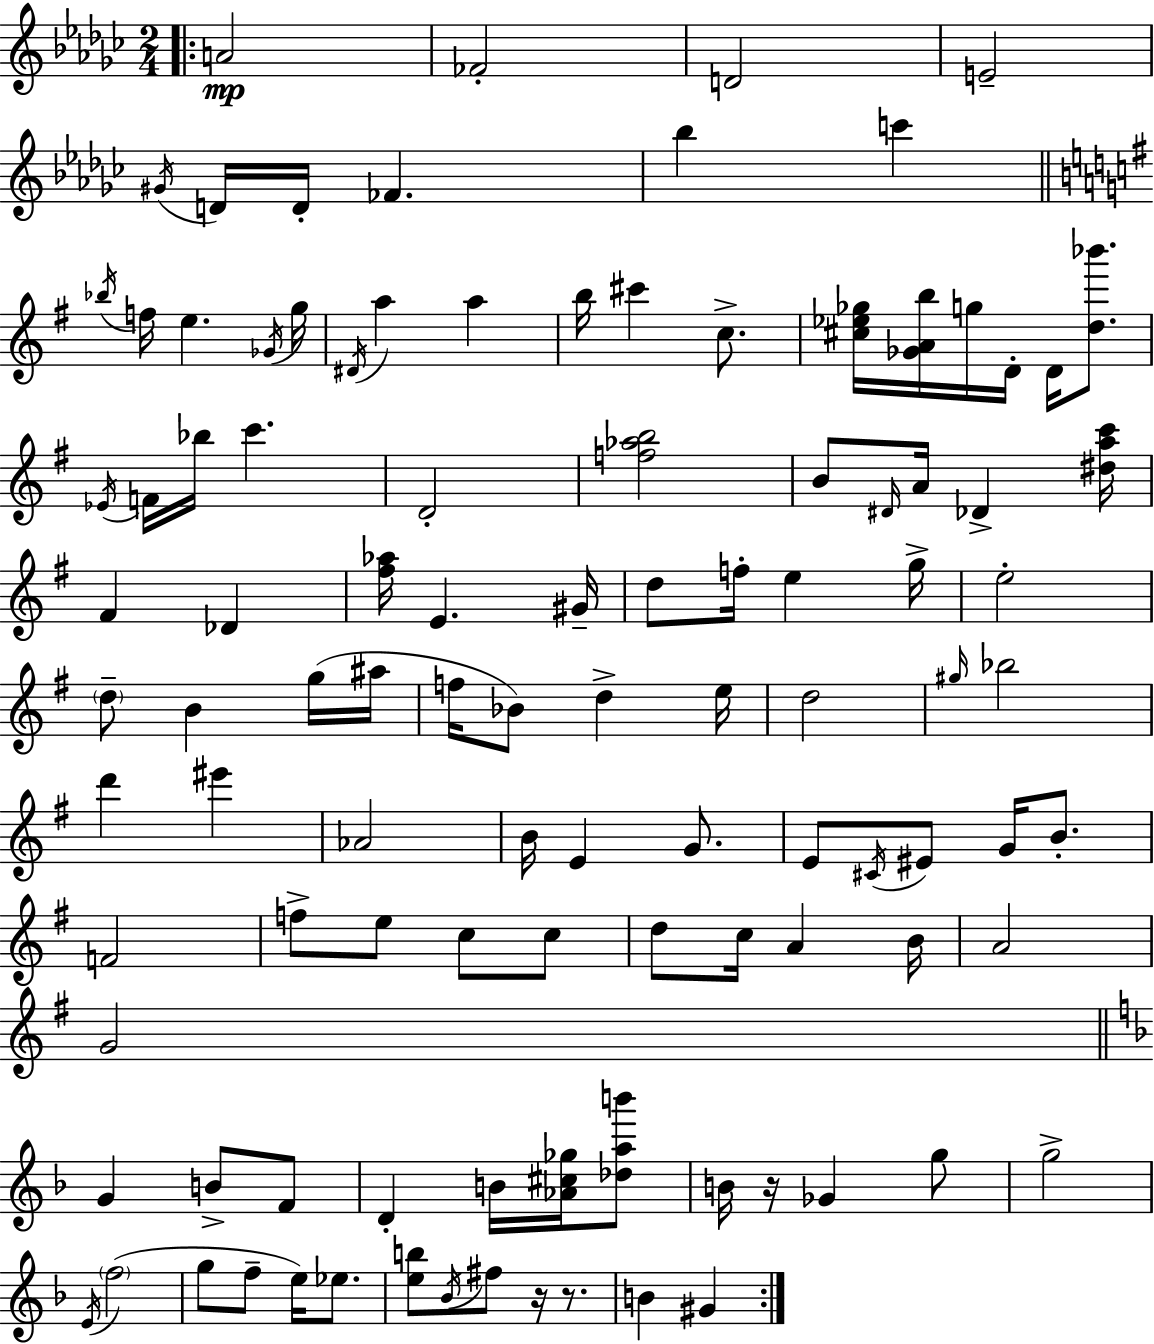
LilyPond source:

{
  \clef treble
  \numericTimeSignature
  \time 2/4
  \key ees \minor
  \repeat volta 2 { \bar ".|:" a'2\mp | fes'2-. | d'2 | e'2-- | \break \acciaccatura { gis'16 } d'16 d'16-. fes'4. | bes''4 c'''4 | \bar "||" \break \key g \major \acciaccatura { bes''16 } f''16 e''4. \acciaccatura { ges'16 } g''16 | \acciaccatura { dis'16 } a''4 a''4 | b''16 cis'''4 c''8.-> | <cis'' ees'' ges''>16 <ges' a' b''>16 g''16 d'16-. d'16 <d'' bes'''>8. | \break \acciaccatura { ees'16 } f'16 bes''16 c'''4. | d'2-. | <f'' aes'' b''>2 | b'8 \grace { dis'16 } a'16 des'4-> <dis'' a'' c'''>16 | \break fis'4 des'4 | <fis'' aes''>16 e'4. gis'16-- | d''8 f''16-. e''4 g''16-> | e''2-. | \break \parenthesize d''8-- b'4 g''16( ais''16 | f''16 bes'8) d''4-> e''16 | d''2 | \grace { gis''16 } bes''2 | \break d'''4 eis'''4 | aes'2 | b'16 e'4 g'8. | e'8 \acciaccatura { cis'16 } eis'8 g'16 b'8.-. | \break f'2 | f''8-> e''8 c''8 c''8 | d''8 c''16 a'4 b'16 | a'2 | \break g'2 | \bar "||" \break \key d \minor g'4 b'8-> f'8 | d'4-. b'16 <aes' cis'' ges''>16 <des'' a'' b'''>8 | b'16 r16 ges'4 g''8 | g''2-> | \break \acciaccatura { e'16 } \parenthesize f''2( | g''8 f''8-- e''16) ees''8. | <e'' b''>8 \acciaccatura { bes'16 } fis''8 r16 r8. | b'4 gis'4 | \break }
}